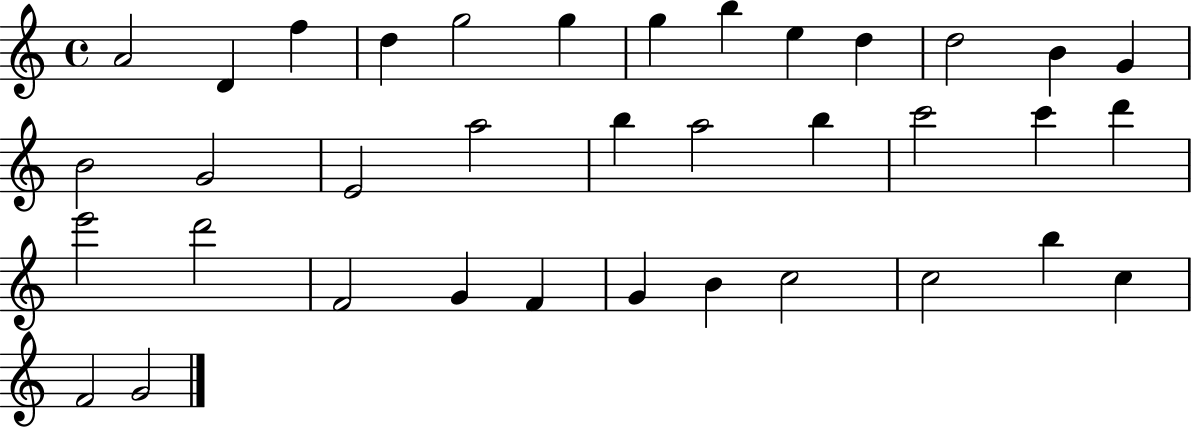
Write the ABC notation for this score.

X:1
T:
M:C
L:1/8
K:C
A4 D2 f2 | d2 g4 g2 | g2 b2 e2 d2 | d4 B2 G2 |
B4 G4 | E4 a4 | b2 a4 b2 | c'4 c'2 d'2 |
e'4 d'4 | F4 G2 F2 | G2 B2 c4 | c4 b2 c2 |
F4 G4 |]